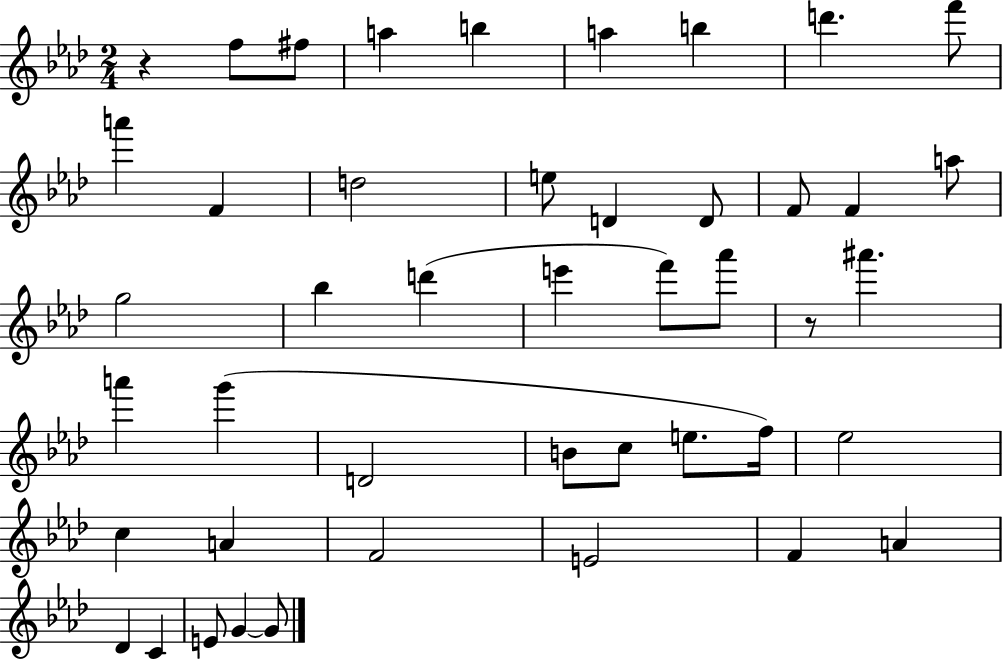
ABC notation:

X:1
T:
M:2/4
L:1/8
K:Ab
z2 f ^f | =a2 =b2 | =a2 =b2 | =d'3 f' |
=a'2 F2 | =d4 | =e =D2 =D | F F2 =a |
g4 | b2 (=d'2 | =e'2 f') a' | z ^a'3 |
=a'2 (g'2 | =D4 | =B c =e3/2 f/2) | e4 |
c2 =A2 | F4 | =E4 | F2 =A2 |
D2 C2 | =E G2- G |]